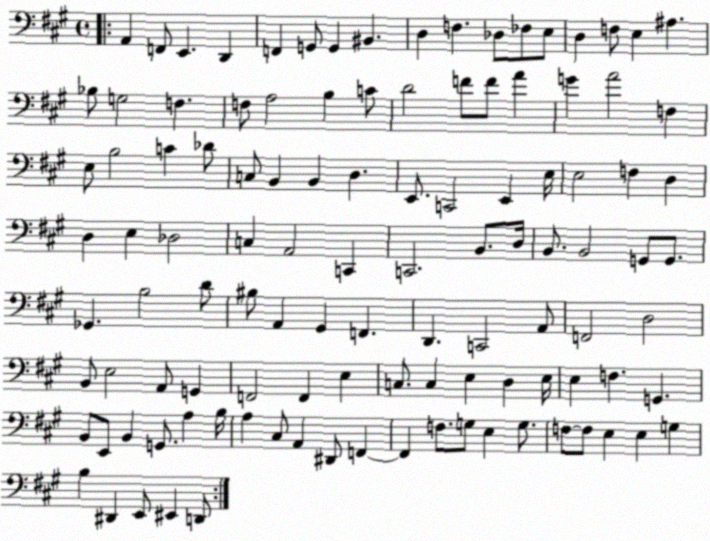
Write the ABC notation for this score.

X:1
T:
M:C
L:1/8
K:A clef=bass
|: A,,2 =F,, E,,3 D,,2 | =F,,2 =G,, =G,,2 ^B,,3 | D,2 =F,3 _D, _F, E, | D,2 =F, E,2 ^A,3 |
_B, =G,4 =F,3 | =F, A,4 B,2 =C | D4 =F =F A2 | =G2 A4 =F,2 |
E, B,4 =C2 _D | =C, B,,2 B,,2 D,3 | E,,3/2 =C,,4 E,,2 E,/2 | E,4 =F,2 D,2 |
D,2 E,2 _D,4 | =C,2 A,,4 =C,,2 | =C,,6 B,,3/2 D,/2 | B,,3/2 B,,4 =G,, =G,,3/2 |
_G,,3 B,4 D | ^B, A,,2 G,,2 =F,,3 | D,,3 =C,,4 A,, | =F,,4 D,4 |
B,, E,4 A,, =G,,2 | =F,,4 =F,,2 E,2 | =C,3/2 =C,2 E,2 D,2 E,/2 | E,2 =F,3 =G,,3 |
B,, E,, B,,2 =G,,3/2 A,2 B,/2 | A,2 C, A,,2 ^D,, =F,,2- | =F,,2 =F,3/2 =G, E,2 =G,3/2 | =F,- =F, E,2 E,2 =G,2 |
B,2 ^D,,2 E,, ^E,,2 =D,, :|